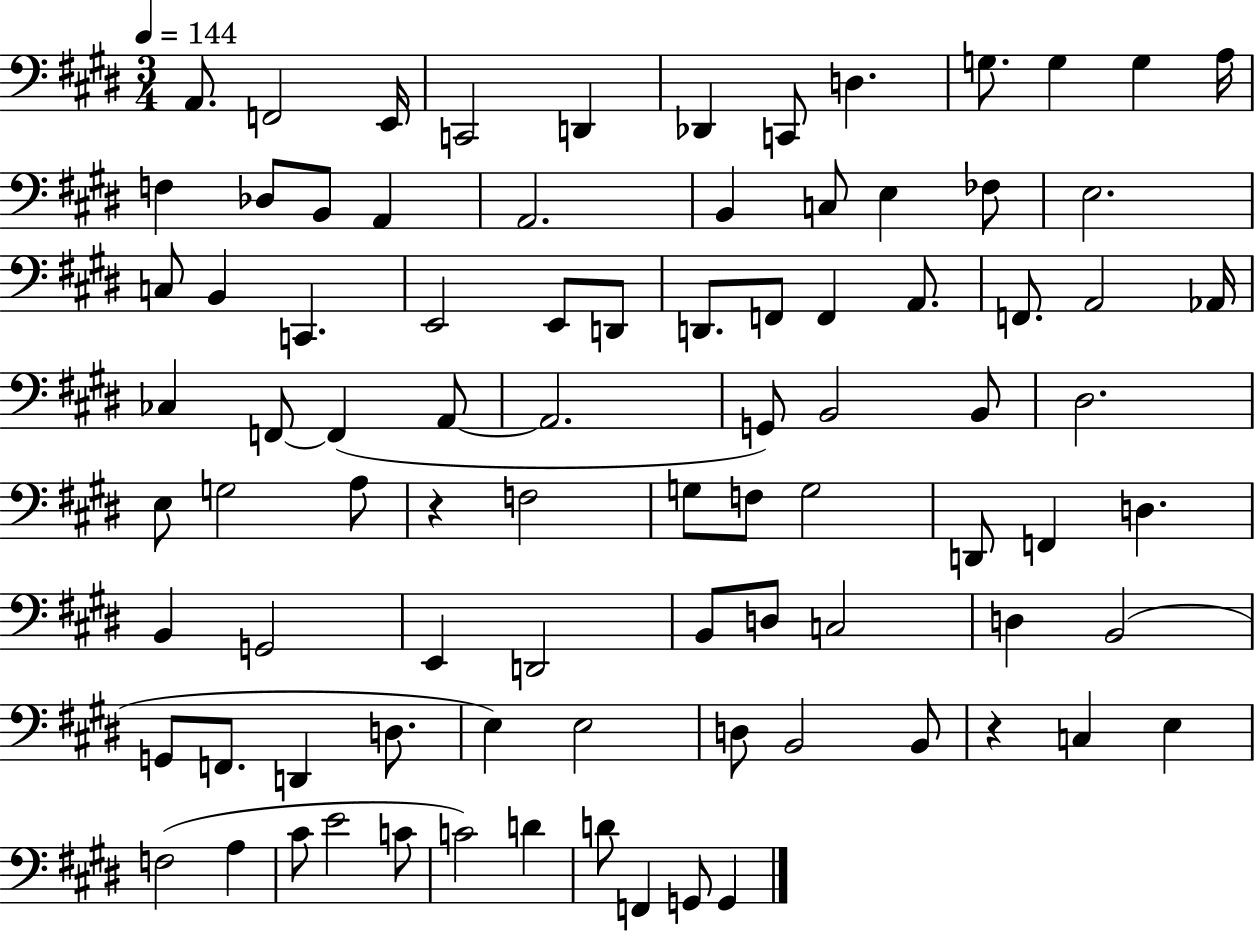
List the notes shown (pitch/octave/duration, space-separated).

A2/e. F2/h E2/s C2/h D2/q Db2/q C2/e D3/q. G3/e. G3/q G3/q A3/s F3/q Db3/e B2/e A2/q A2/h. B2/q C3/e E3/q Fb3/e E3/h. C3/e B2/q C2/q. E2/h E2/e D2/e D2/e. F2/e F2/q A2/e. F2/e. A2/h Ab2/s Cb3/q F2/e F2/q A2/e A2/h. G2/e B2/h B2/e D#3/h. E3/e G3/h A3/e R/q F3/h G3/e F3/e G3/h D2/e F2/q D3/q. B2/q G2/h E2/q D2/h B2/e D3/e C3/h D3/q B2/h G2/e F2/e. D2/q D3/e. E3/q E3/h D3/e B2/h B2/e R/q C3/q E3/q F3/h A3/q C#4/e E4/h C4/e C4/h D4/q D4/e F2/q G2/e G2/q